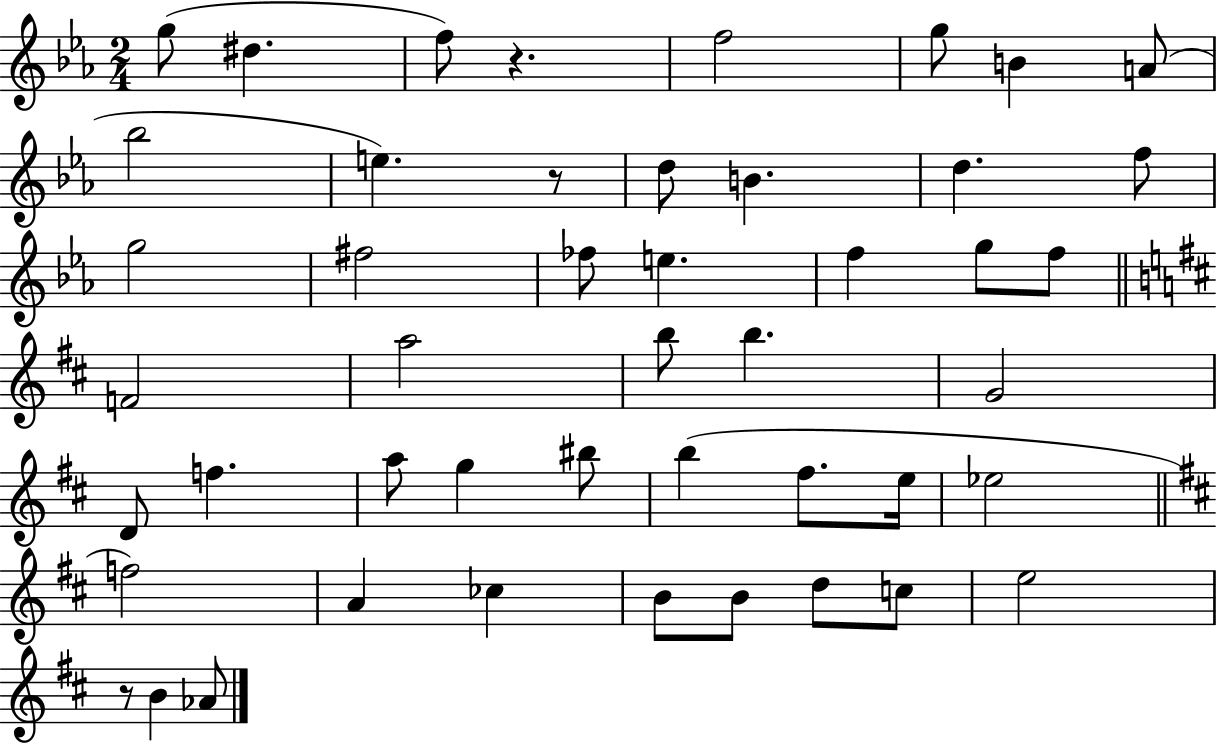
X:1
T:
M:2/4
L:1/8
K:Eb
(g ^d3 | f) z3 | f4 | g =B2 (=A |
b4 | =e3) z | d =B3 | d3 f |
g4 | ^f4 | _f =e3 | f2 g f ||
K:D
=F4 | a4 | b b3 | G4 |
D =f3 | a g2 ^b | (b2 f3/2 e/2 | _e4 ||
K:D
=f4) | A2 _c2 | B B d =c | e4 |
z B2 _A |]